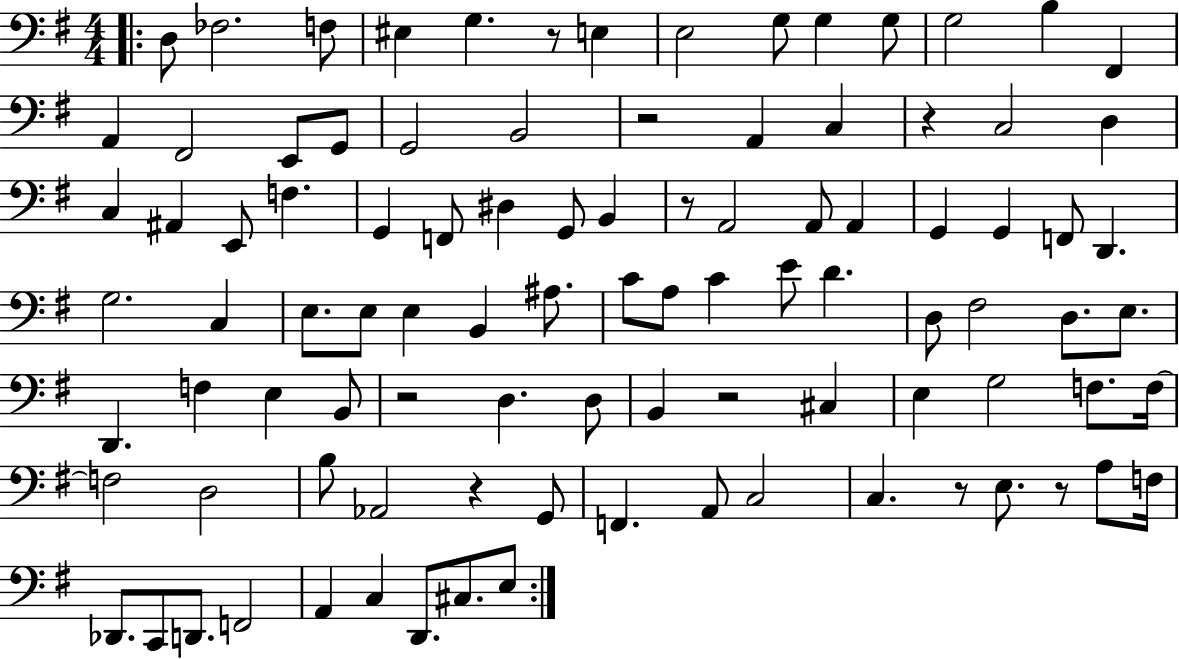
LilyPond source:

{
  \clef bass
  \numericTimeSignature
  \time 4/4
  \key g \major
  \repeat volta 2 { \bar ".|:" d8 fes2. f8 | eis4 g4. r8 e4 | e2 g8 g4 g8 | g2 b4 fis,4 | \break a,4 fis,2 e,8 g,8 | g,2 b,2 | r2 a,4 c4 | r4 c2 d4 | \break c4 ais,4 e,8 f4. | g,4 f,8 dis4 g,8 b,4 | r8 a,2 a,8 a,4 | g,4 g,4 f,8 d,4. | \break g2. c4 | e8. e8 e4 b,4 ais8. | c'8 a8 c'4 e'8 d'4. | d8 fis2 d8. e8. | \break d,4. f4 e4 b,8 | r2 d4. d8 | b,4 r2 cis4 | e4 g2 f8. f16~ | \break f2 d2 | b8 aes,2 r4 g,8 | f,4. a,8 c2 | c4. r8 e8. r8 a8 f16 | \break des,8. c,8 d,8. f,2 | a,4 c4 d,8. cis8. e8 | }
}